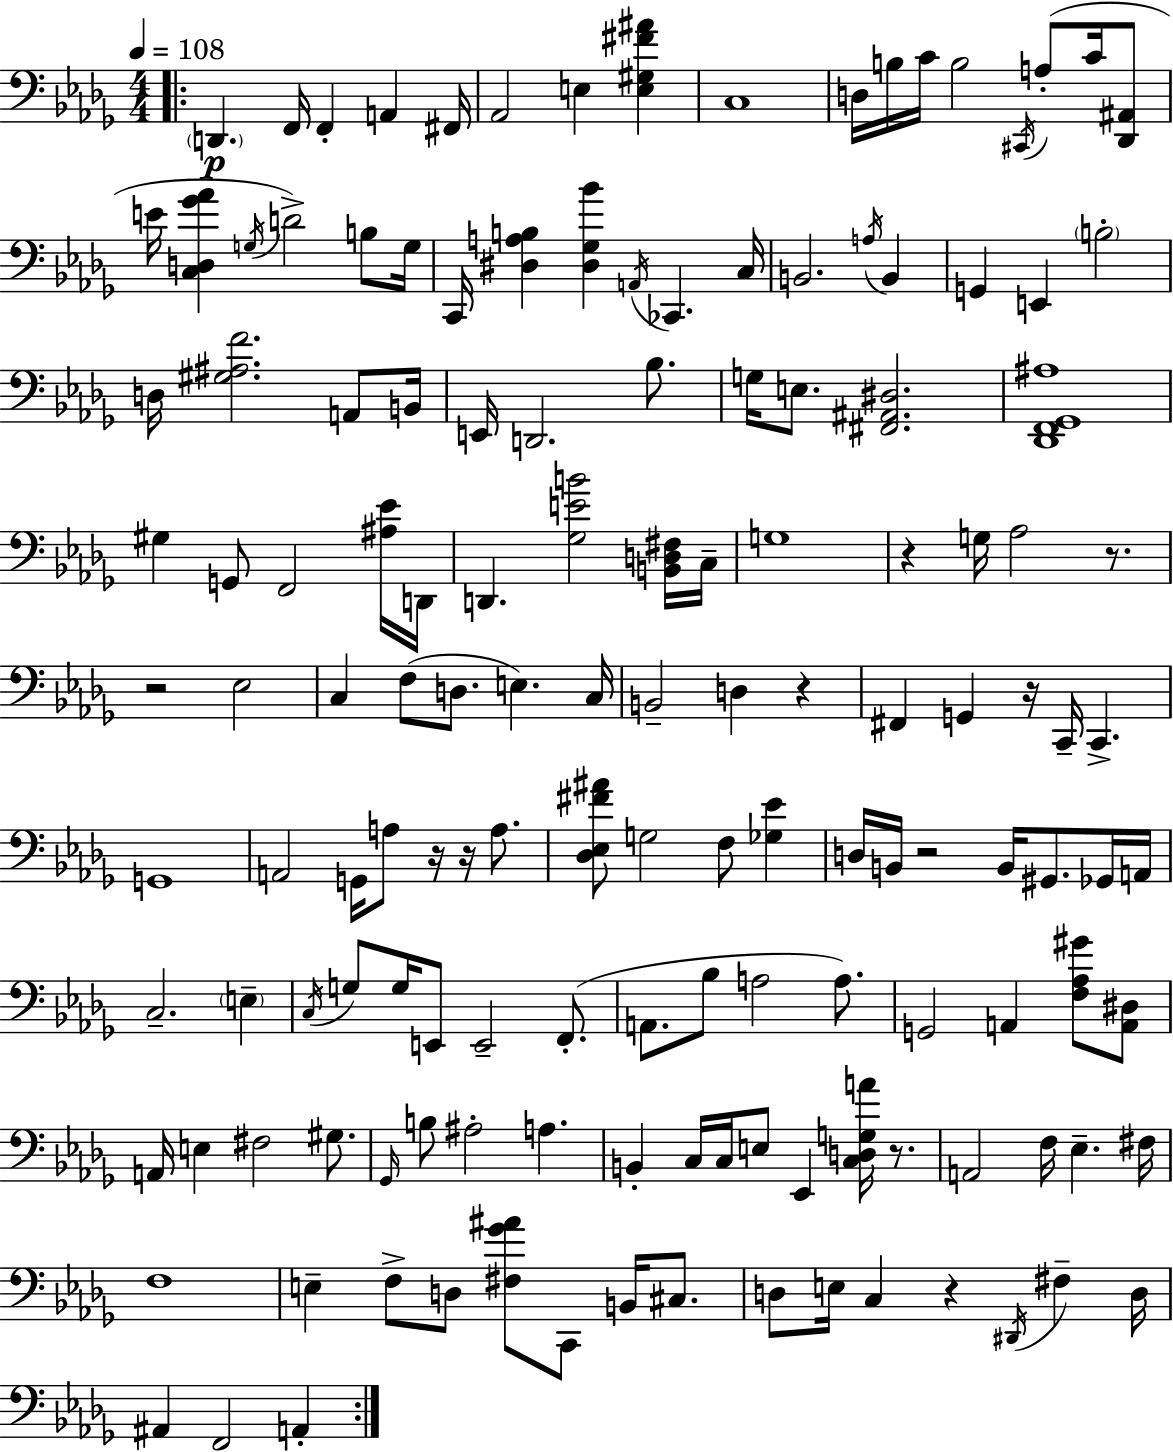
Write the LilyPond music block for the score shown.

{
  \clef bass
  \numericTimeSignature
  \time 4/4
  \key bes \minor
  \tempo 4 = 108
  \repeat volta 2 { \bar ".|:" \parenthesize d,4.\p f,16 f,4-. a,4 fis,16 | aes,2 e4 <e gis fis' ais'>4 | c1 | d16 b16 c'16 b2 \acciaccatura { cis,16 } a8-.( c'16 <des, ais,>8 | \break e'16 <c d ges' aes'>4 \acciaccatura { g16 }) d'2-> b8 g16 | c,16 <dis a b>4 <dis ges bes'>4 \acciaccatura { a,16 } ces,4. c16 | b,2. \acciaccatura { a16 } b,4 | g,4 e,4 \parenthesize b2-. | \break d16 <gis ais f'>2. a,8 b,16 | e,16 d,2. bes8. | g16 e8. <fis, ais, dis>2. | <des, f, ges, ais>1 | \break gis4 g,8 f,2 <ais ees'>16 d,16 | d,4. <ges e' b'>2 <b, d fis>16 c16-- | g1 | r4 g16 aes2 r8. | \break r2 ees2 | c4 f8( d8. e4.) c16 | b,2-- d4 r4 | fis,4 g,4 r16 c,16-- c,4.-> | \break g,1 | a,2 g,16 a8 r16 r16 a8. | <des ees fis' ais'>8 g2 f8 <ges ees'>4 | d16 b,16 r2 b,16 gis,8. ges,16 a,16 | \break c2.-- \parenthesize e4-- | \acciaccatura { c16 } g8 g16 e,8 e,2-- f,8.-.( | a,8. bes8 a2 a8.) | g,2 a,4 <f aes gis'>8 <a, dis>8 | \break a,16 e4 fis2 gis8. | \grace { ges,16 } b8 ais2-. a4. | b,4-. c16 c16 e8 ees,4 <c d g a'>16 r8. | a,2 f16 ees4.-- fis16 | \break f1 | e4-- f8-> d8 <fis ges' ais'>8 c,8 b,16 cis8. | d8 e16 c4 r4 \acciaccatura { dis,16 } fis4-- d16 | ais,4 f,2 a,4-. | \break }
}